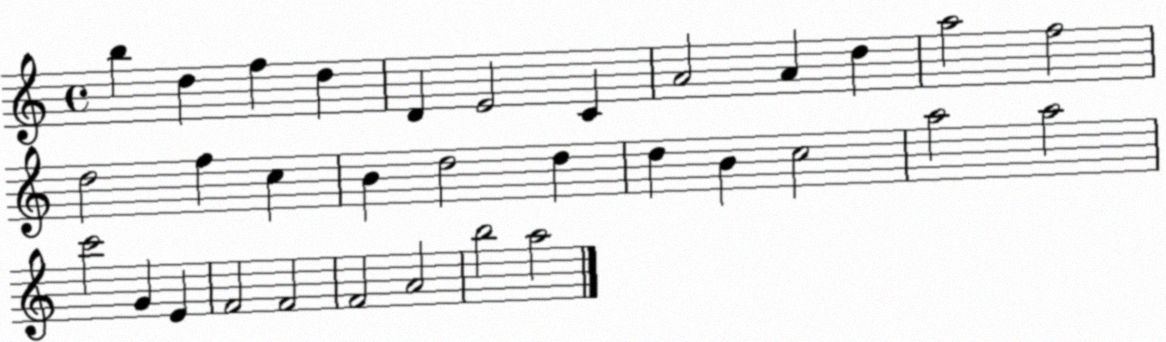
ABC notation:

X:1
T:
M:C
L:1/8
K:C
b2 d2 f2 d2 | D2 E4 C2 | A4 A2 d2 | a4 f4 |
d4 f2 c2 | B2 d4 d2 | d2 B2 c4 | a4 a4 |
c'4 G2 E2 | F4 F4 | F4 A4 | b4 a4 |]